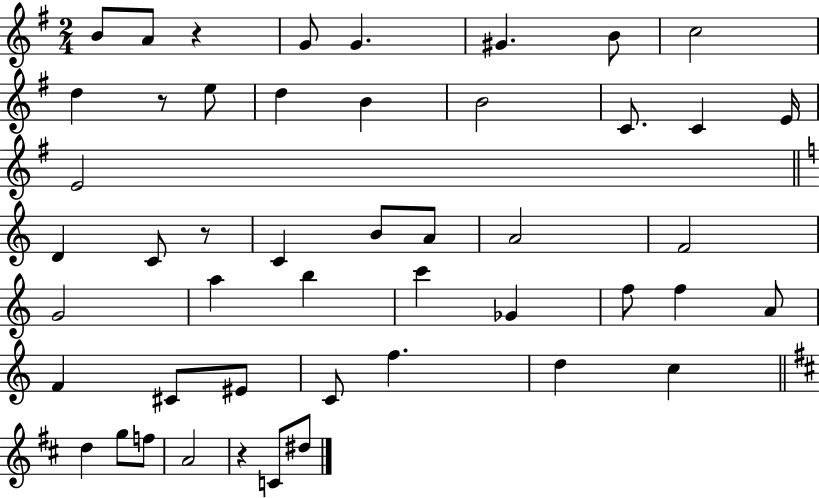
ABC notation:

X:1
T:
M:2/4
L:1/8
K:G
B A z2 | G G3 | ^G3 B | c4 |
d2 z e | d2 B2 | B4 | C3/2 C2 E/2 |
E4 ||
K:C
D2 C z | C2 B A | A4 | F4 |
G4 | a2 b2 | c'2 _G2 | f f2 A |
F2 ^C ^E | C f3 | d2 c2 ||
K:Bm
d2 g =f | A4 | z2 =C ^d |]